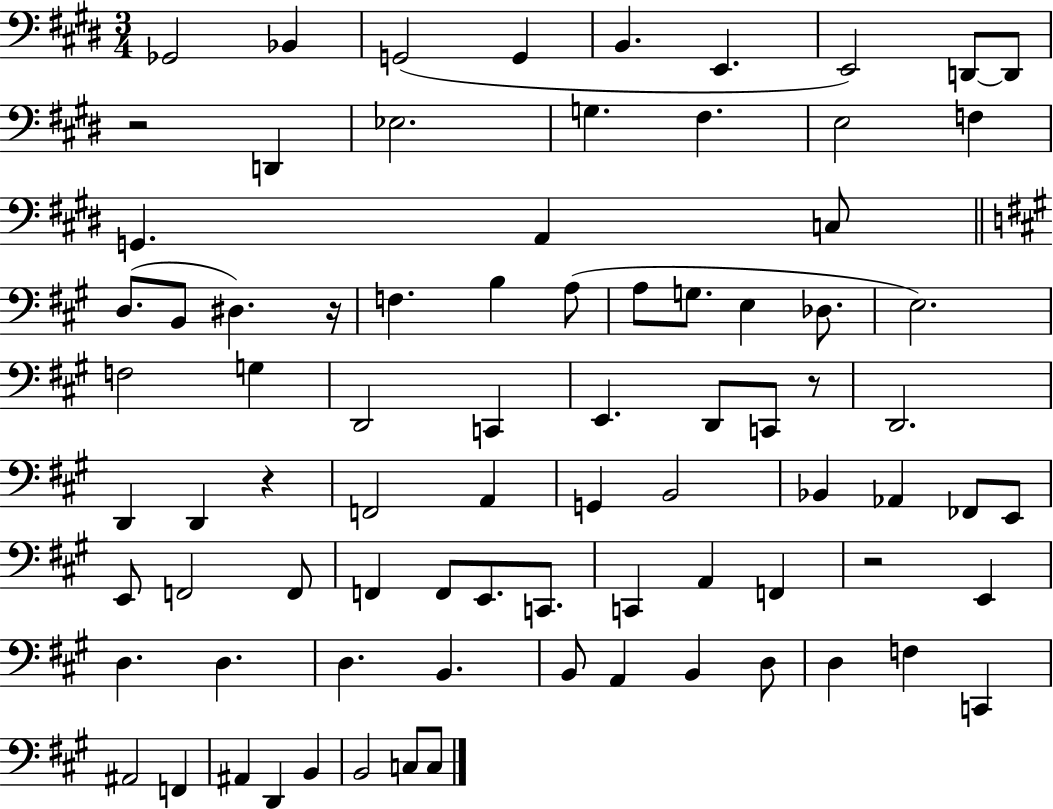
Gb2/h Bb2/q G2/h G2/q B2/q. E2/q. E2/h D2/e D2/e R/h D2/q Eb3/h. G3/q. F#3/q. E3/h F3/q G2/q. A2/q C3/e D3/e. B2/e D#3/q. R/s F3/q. B3/q A3/e A3/e G3/e. E3/q Db3/e. E3/h. F3/h G3/q D2/h C2/q E2/q. D2/e C2/e R/e D2/h. D2/q D2/q R/q F2/h A2/q G2/q B2/h Bb2/q Ab2/q Fb2/e E2/e E2/e F2/h F2/e F2/q F2/e E2/e. C2/e. C2/q A2/q F2/q R/h E2/q D3/q. D3/q. D3/q. B2/q. B2/e A2/q B2/q D3/e D3/q F3/q C2/q A#2/h F2/q A#2/q D2/q B2/q B2/h C3/e C3/e